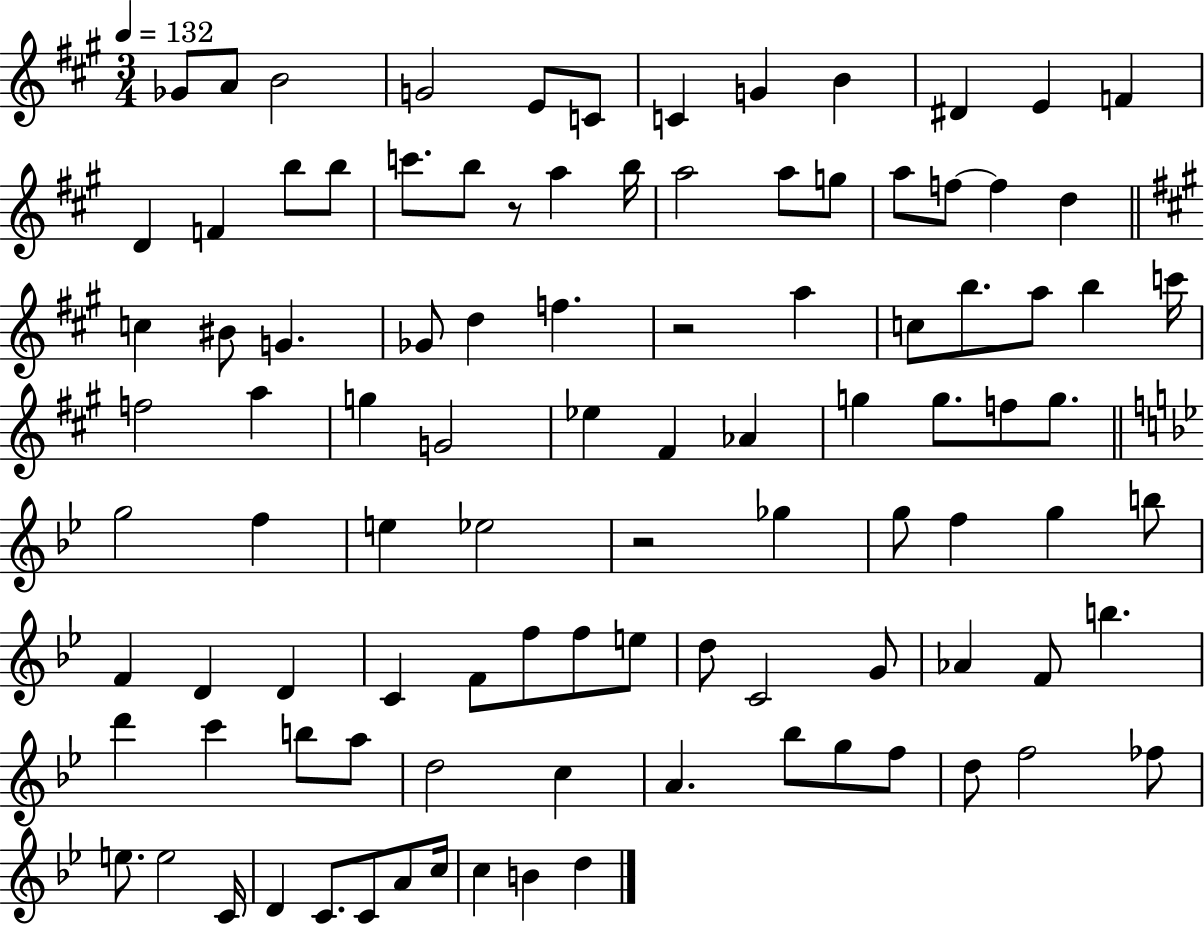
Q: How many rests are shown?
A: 3